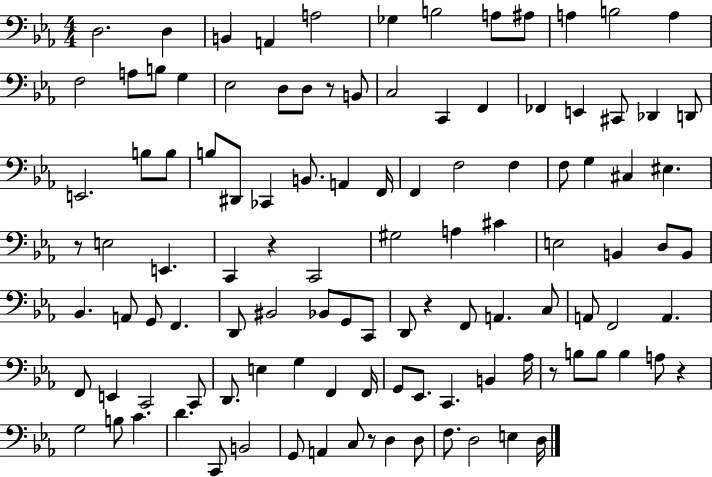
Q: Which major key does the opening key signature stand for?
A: Eb major